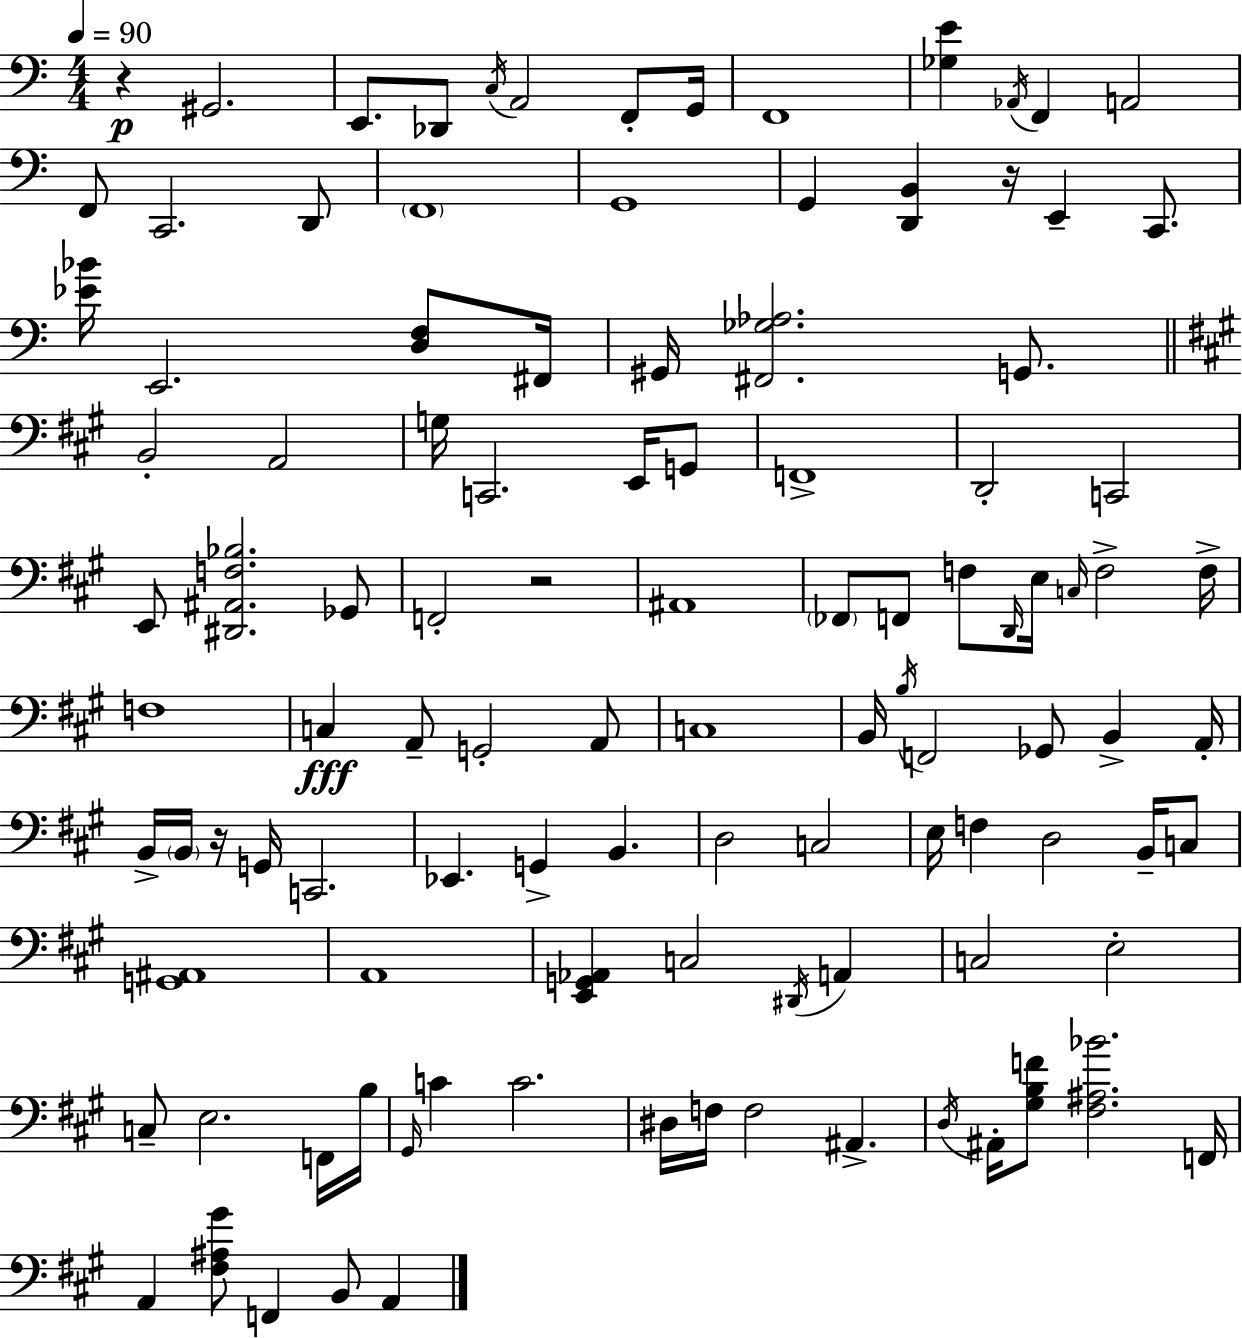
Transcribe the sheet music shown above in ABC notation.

X:1
T:
M:4/4
L:1/8
Q:1/4=90
K:C clef=bass
!p!z2 ^G,,6 | E,,3/2 _D,, {/C,/2} A,,4 .F,, G,,/2 | F,,8 | [_G,E]2 {/_A,,/2} F,,2 =A,,4 |
F,, C,,6 D,, | F,,8 | G,,8 | G,,2 [D,,B,,]2 z/2 !tenuto!E,,2 C,,3/2 |
[_E_B]/2 =E,,6 [D,F,] ^F,,/2 | ^G,,/2 [^F,,_G,_A,]6 =G,,3/2 ||
K:A clef=bass
.B,,4 A,,4 | =G,/2 =C,,6 E,,/2 =G,, | !accent!=F,,8 | .D,,4 =C,,4 |
E,, [^D,,^A,,=F,_B,]6 _G,, | .=F,,4 z4 | ^A,,8 | _F,, =F,, =F, {D,,/2} E,/2 {=C,/2} !accent!=F,4 !accent!=F,/2 |
=F,8 | !fff!=C,2 !tenuto!A,, .=G,,4 A,, | =C,8 | B,,/2 {/B,/2} =F,,4 _G,, !accent!B,,2 .A,,/2 |
!accent!B,,/2 B,,/2 z/2 =G,,/2 =C,,6 | _E,,3 !accent!=G,,2 B,,3 | D,4 =C,4 | E,/2 =F,2 D,4 !tenuto!B,,/2 =C, |
[=G,,^A,,]8 | A,,8 | [E,,=G,,_A,,]2 =C,4 {/^D,,/2} =A,,2 | =C,4 .E,4 |
!tenuto!=C, E,6 =F,,/2 B,/2 | {G,,/2} =C2 =C6 | ^D,/2 =F,/2 =F,4 !accent!^A,,3 | {/D,/2} .^A,,/2 [G,B,=F] [^F,^A,_B]6 =F,,/2 |
A,,2 [F,^A,G] =F,,2 B,, =A,,2 |]